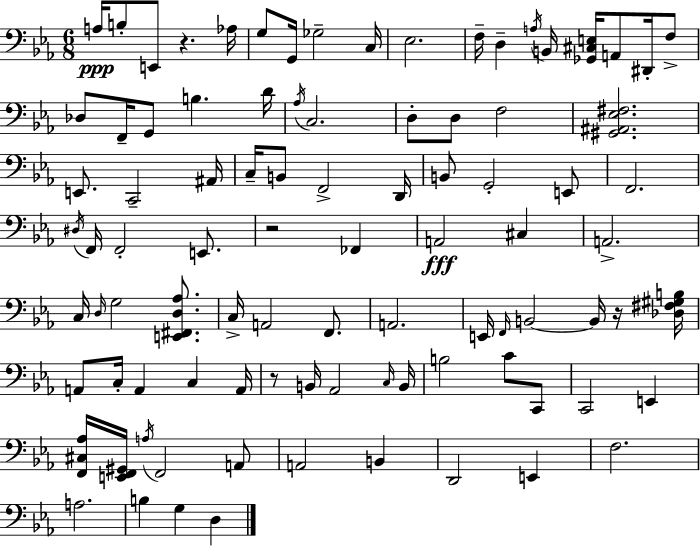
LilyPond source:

{
  \clef bass
  \numericTimeSignature
  \time 6/8
  \key c \minor
  a16\ppp b8-. e,8 r4. aes16 | g8 g,16 ges2-- c16 | ees2. | f16-- d4-- \acciaccatura { a16 } b,16 <ges, cis e>16 a,8 dis,16-. f8-> | \break des8 f,16-- g,8 b4. d'16 | \acciaccatura { aes16 } c2. | d8-. d8 f2 | <gis, ais, ees fis>2. | \break e,8. c,2-- ais,16 | c16-- b,8 f,2-> d,16 | b,8 g,2-. e,8 | f,2. | \break \acciaccatura { dis16 } f,16 f,2-. e,8. | r2 fes,4 | a,2\fff cis4 | a,2.-> | \break c16 \grace { d16 } g2 <e, fis, d aes>8. | c16-> a,2 f,8. | a,2. | e,16 \grace { f,16 } b,2~ b,16 r16 <des fis gis b>16 | \break a,8 c16-. a,4 c4 a,16 | r8 b,16 aes,2 \grace { c16 } b,16 | b2 c'8 c,8 | c,2 e,4 | \break <f, cis aes>16 <e, f, gis,>16 \acciaccatura { a16 } f,2 a,8 | a,2 b,4 | d,2 e,4 | f2. | \break a2. | b4 g4 d4 | \bar "|."
}